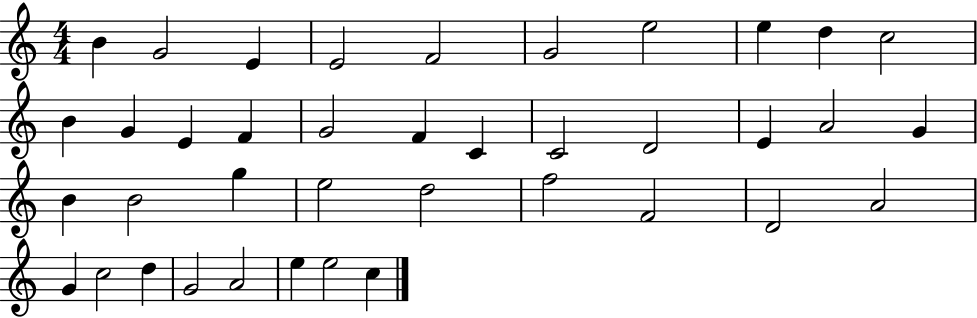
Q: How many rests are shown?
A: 0